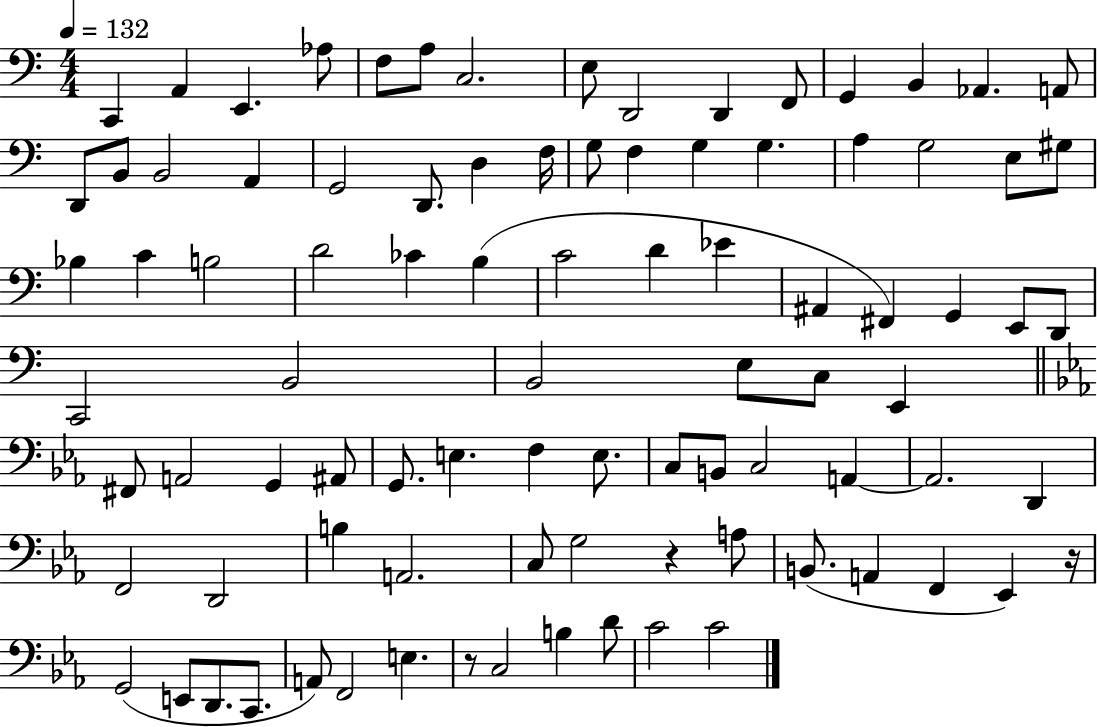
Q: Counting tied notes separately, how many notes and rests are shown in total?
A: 91